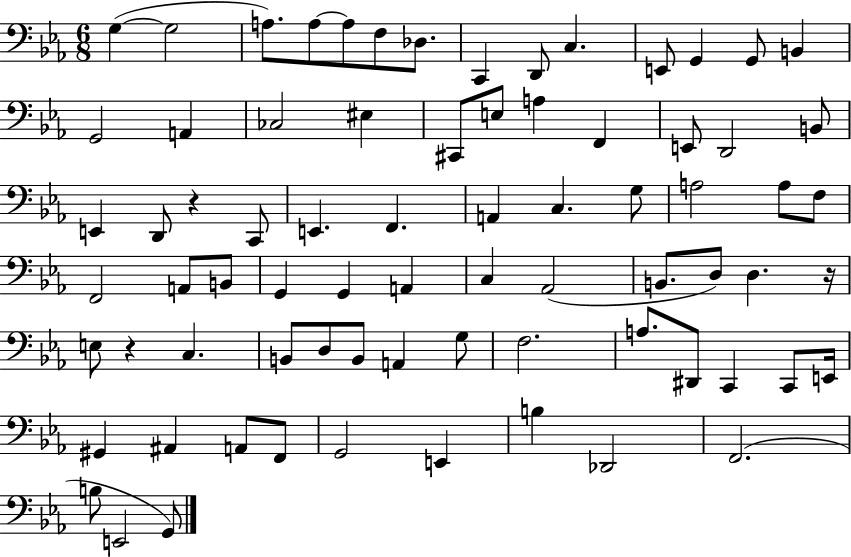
G3/q G3/h A3/e. A3/e A3/e F3/e Db3/e. C2/q D2/e C3/q. E2/e G2/q G2/e B2/q G2/h A2/q Cb3/h E#3/q C#2/e E3/e A3/q F2/q E2/e D2/h B2/e E2/q D2/e R/q C2/e E2/q. F2/q. A2/q C3/q. G3/e A3/h A3/e F3/e F2/h A2/e B2/e G2/q G2/q A2/q C3/q Ab2/h B2/e. D3/e D3/q. R/s E3/e R/q C3/q. B2/e D3/e B2/e A2/q G3/e F3/h. A3/e. D#2/e C2/q C2/e E2/s G#2/q A#2/q A2/e F2/e G2/h E2/q B3/q Db2/h F2/h. B3/e E2/h G2/e